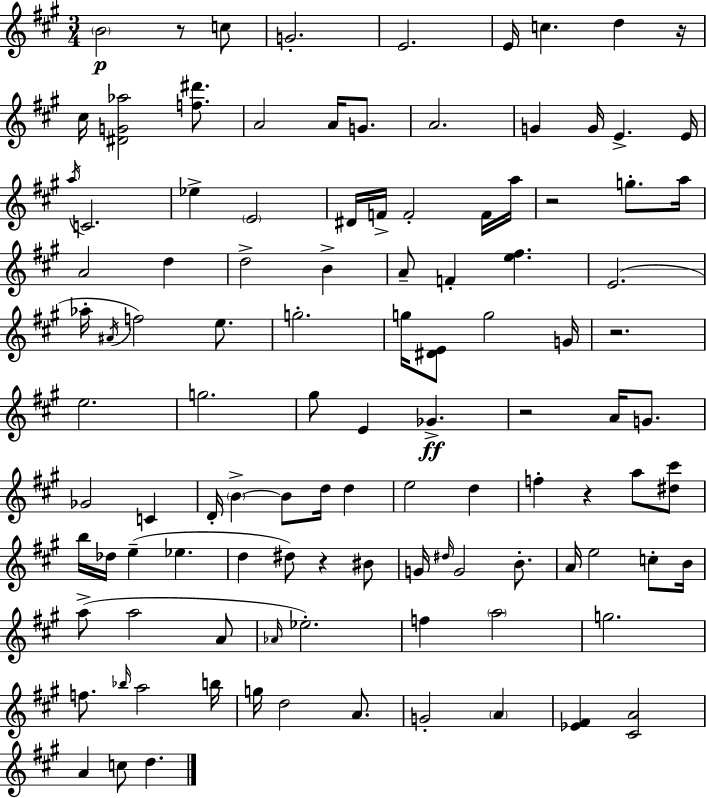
B4/h R/e C5/e G4/h. E4/h. E4/s C5/q. D5/q R/s C#5/s [D#4,G4,Ab5]/h [F5,D#6]/e. A4/h A4/s G4/e. A4/h. G4/q G4/s E4/q. E4/s {A5/s} C4/h. Eb5/q E4/h D#4/s F4/s F4/h F4/s A5/s R/h G5/e. A5/s A4/h D5/q D5/h B4/q A4/e F4/q [E5,F#5]/q. E4/h. Ab5/s {A#4/s} F5/h E5/e. G5/h. G5/s [D#4,E4]/e G5/h G4/s R/h. E5/h. G5/h. G#5/e E4/q Gb4/q. R/h A4/s G4/e. Gb4/h C4/q D4/s B4/q B4/e D5/s D5/q E5/h D5/q F5/q R/q A5/e [D#5,C#6]/e B5/s Db5/s E5/q Eb5/q. D5/q D#5/e R/q B#4/e G4/s {D#5/s} G4/h B4/e. A4/s E5/h C5/e B4/s A5/e A5/h A4/e {Ab4/s} Eb5/h. F5/q A5/h G5/h. F5/e. {Bb5/s} A5/h B5/s G5/s D5/h A4/e. G4/h A4/q [Eb4,F#4]/q [C#4,A4]/h A4/q C5/e D5/q.